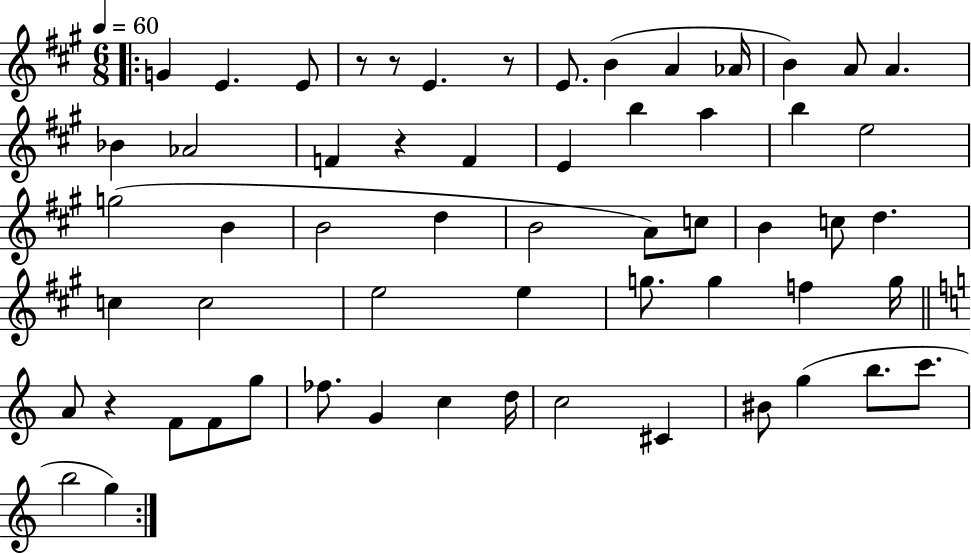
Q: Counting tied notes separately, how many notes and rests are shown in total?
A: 59